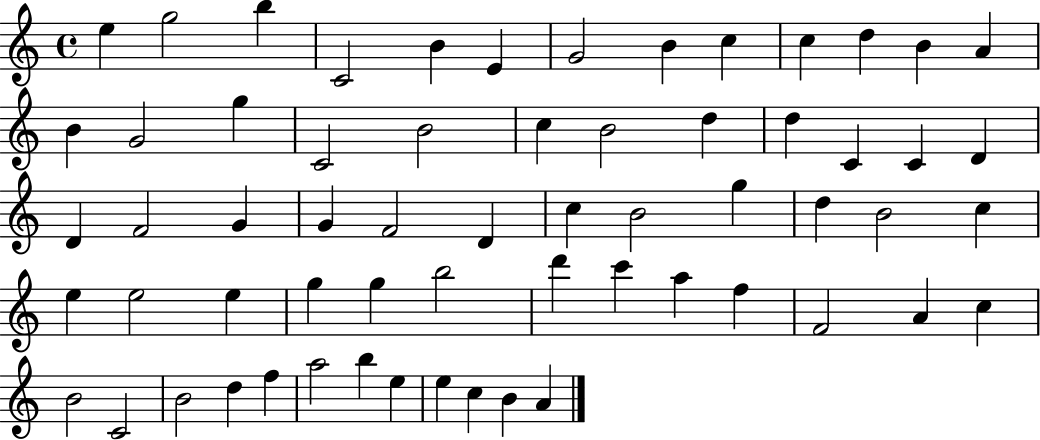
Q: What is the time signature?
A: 4/4